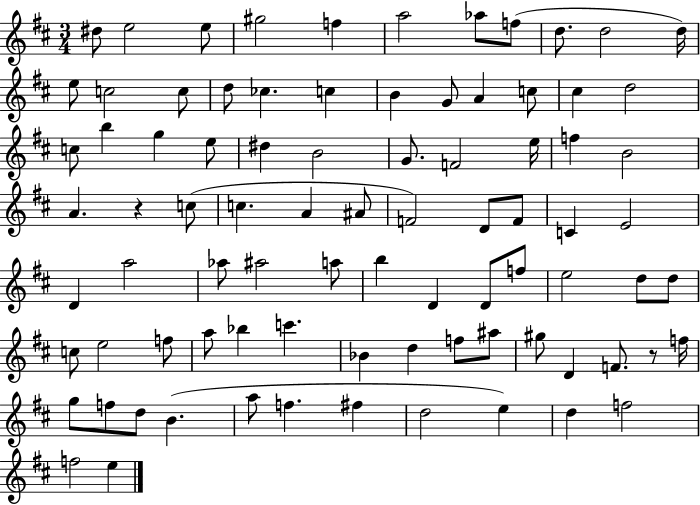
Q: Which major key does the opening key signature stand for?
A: D major